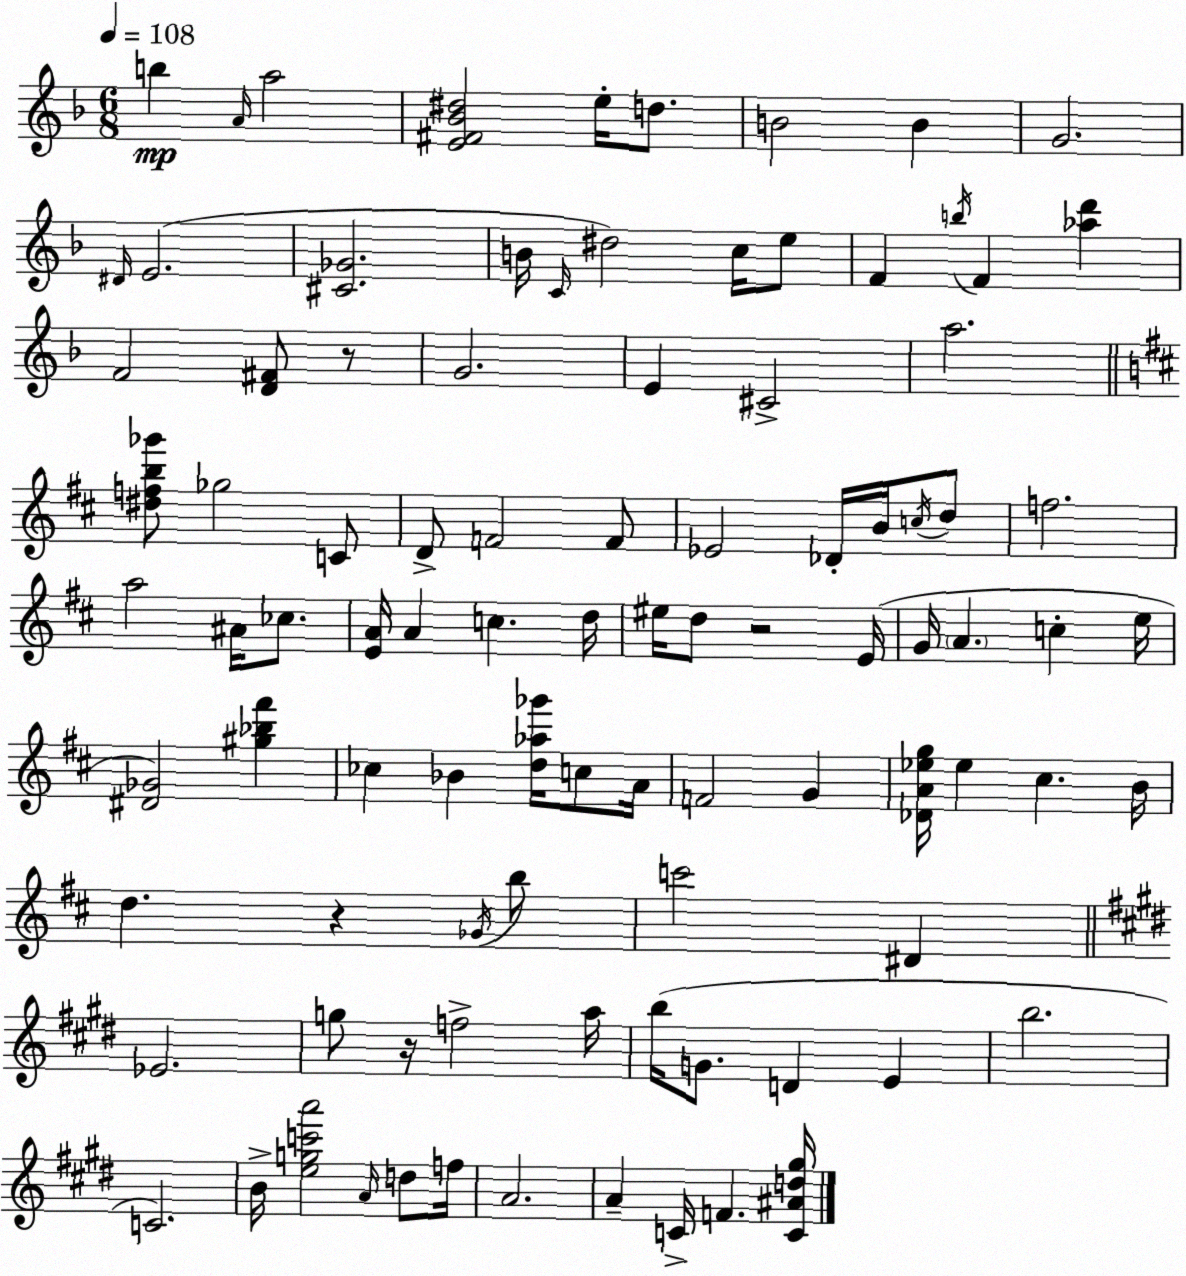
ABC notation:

X:1
T:
M:6/8
L:1/8
Q:1/4=108
K:Dm
!mp!=b2 {A/2} a4 | [E^FB^d]4 .e/2 =d3/2 | =B4 =B2 | G6 |
{^D/2} (E6 | [^C_G]6 | =B/2 {C/2} ^d4) c/2 e | F2 {/=b/2} F2 [_ad']2 |
F4 [D^F] z | G6 | E2 !accent!^C4 | a6 ||
K:D
[^d=fb_g'] _g4 =C | !accent!D =F4 =F | _E4 ._D/2 B/2 {/=c/2} =d | =f6 |
a4 ^A/2 _c3/2 | [EA]/2 A2 =c3 d/2 | ^e/2 d z4 (=E/2 | G/2 A3 .=c2 e/2 |
[^D_G]4) [^g_bf']2 | _c2 _B2 [d_a_g']/2 =c =A/2 | =F4 G2 | [_DA_eg]/2 _e2 c3 B/2 |
d3 z2 {/_G/2} b | =c'4 ^D2 ||
K:E
_E6 | =g z/2 !accent!=f4 a/2 | (b/2 =G3/2 =D2 E2 | b6 |
=C6) | !accent!B/2 [e=g=c'a']4 {A/2} =d =f/2 | A6 | !tenuto!A2 !accent!=C/2 =F3 [=C^A=dg]/2 |]